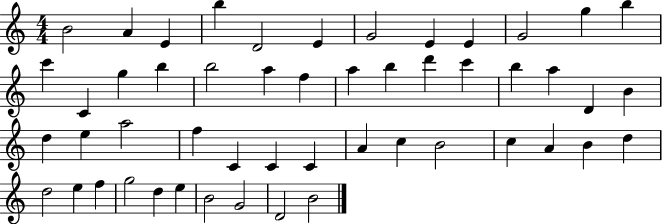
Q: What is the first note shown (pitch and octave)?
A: B4